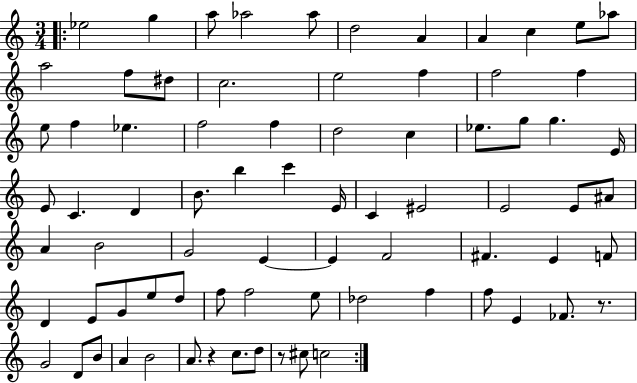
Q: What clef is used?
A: treble